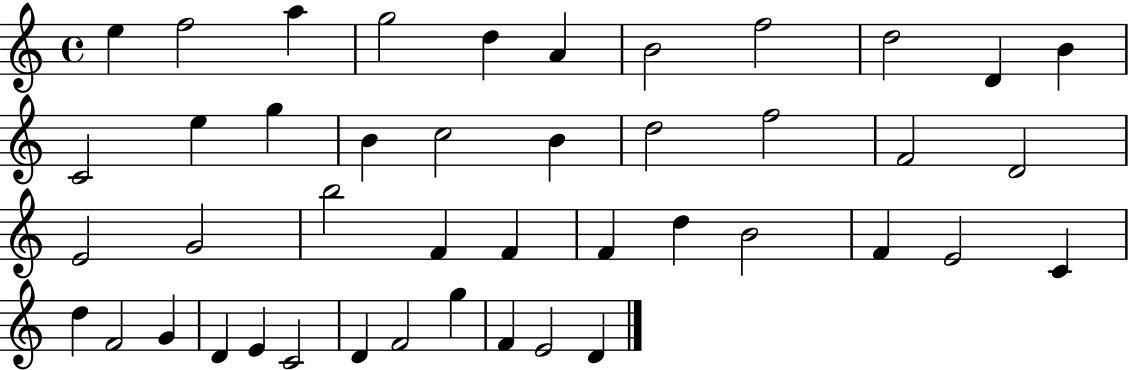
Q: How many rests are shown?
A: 0